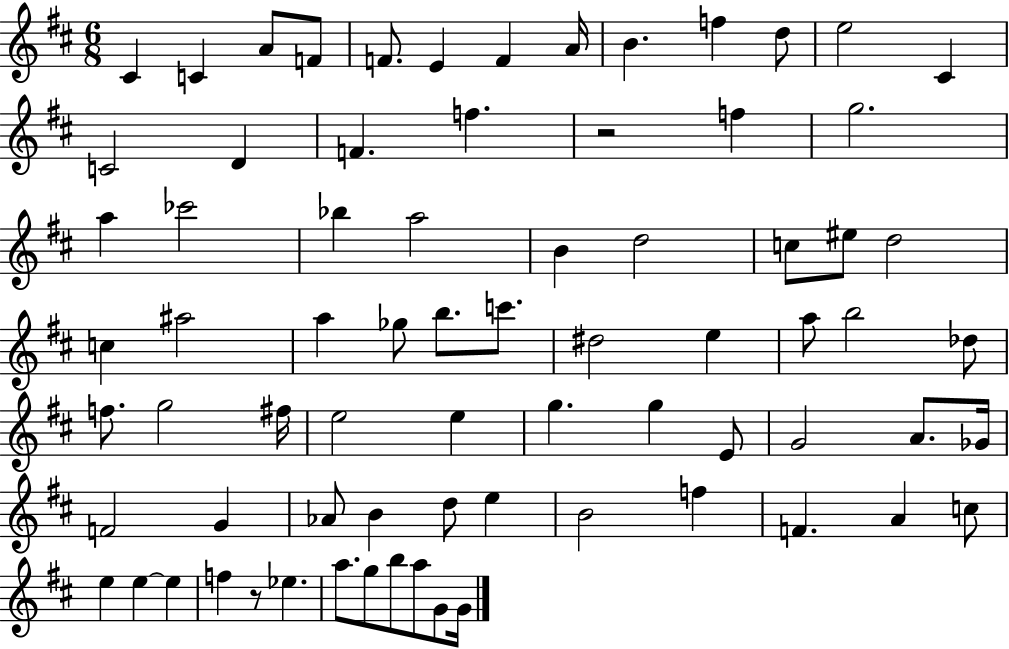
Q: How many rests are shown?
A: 2